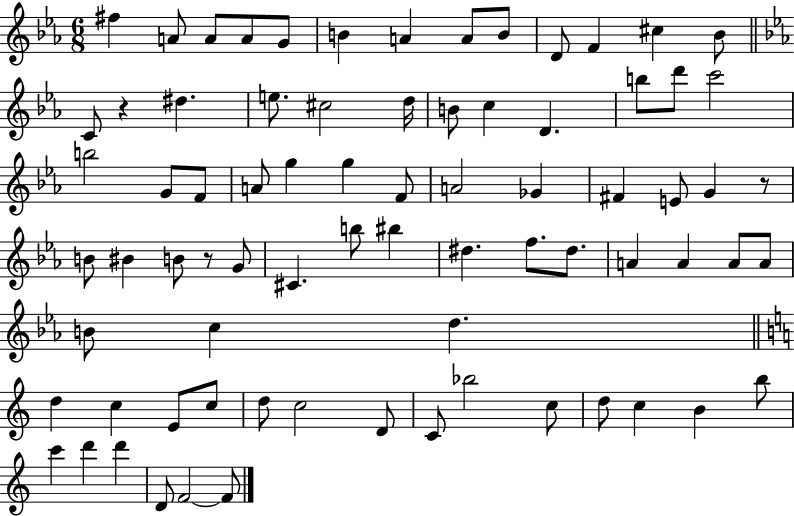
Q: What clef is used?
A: treble